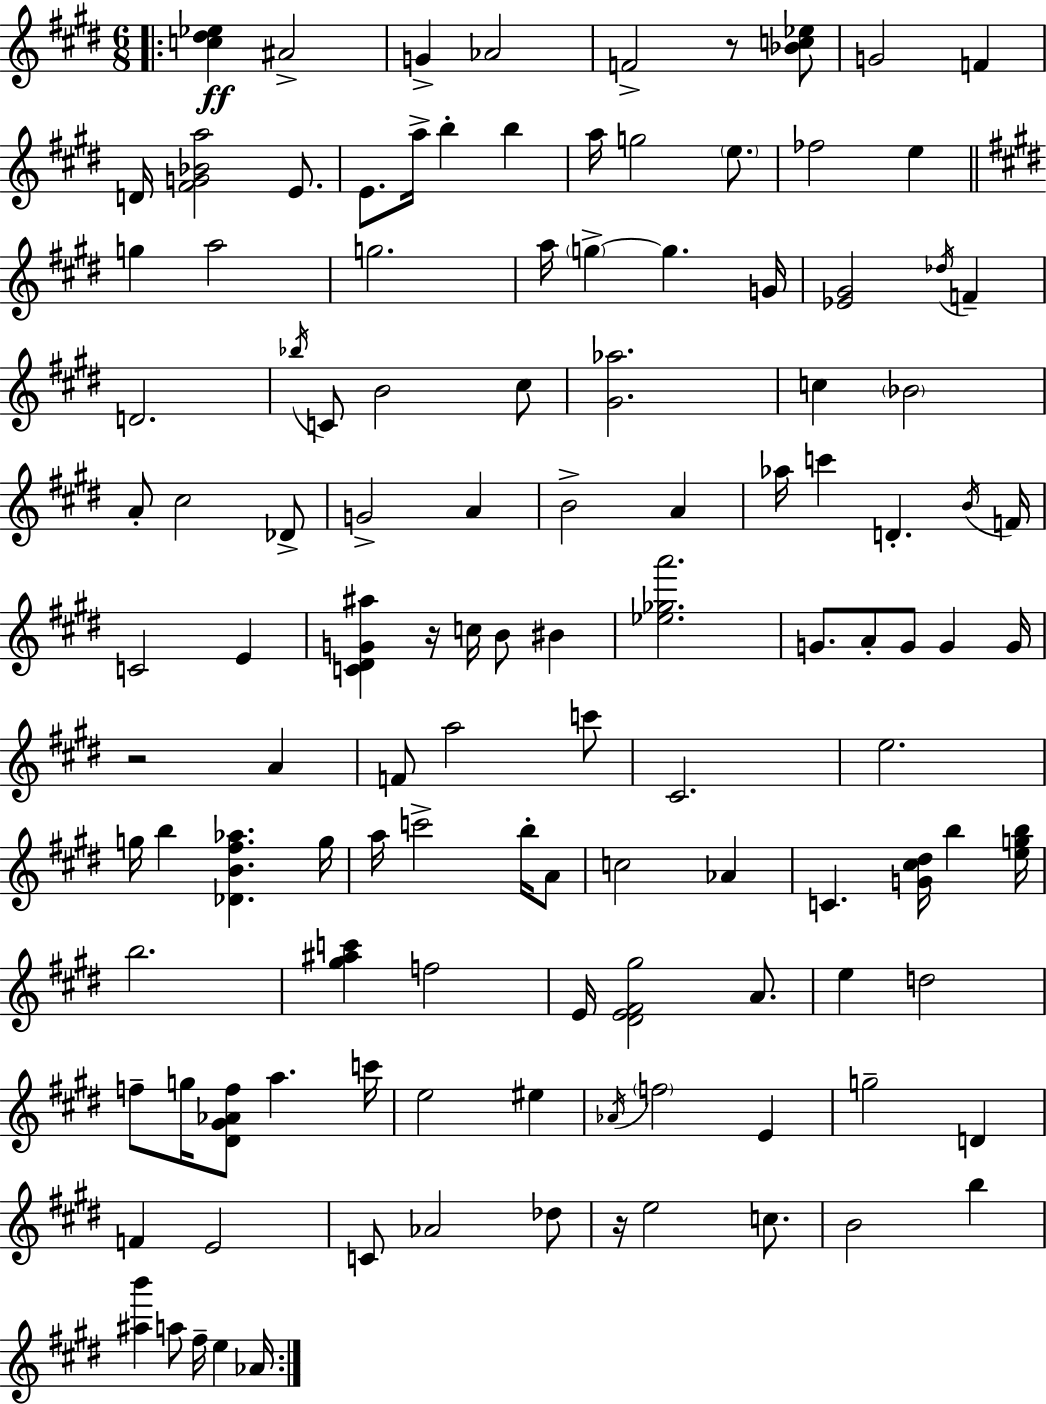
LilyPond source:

{
  \clef treble
  \numericTimeSignature
  \time 6/8
  \key e \major
  \repeat volta 2 { \bar ".|:" <c'' dis'' ees''>4\ff ais'2-> | g'4-> aes'2 | f'2-> r8 <bes' c'' ees''>8 | g'2 f'4 | \break d'16 <fis' g' bes' a''>2 e'8. | e'8. a''16-> b''4-. b''4 | a''16 g''2 \parenthesize e''8. | fes''2 e''4 | \break \bar "||" \break \key e \major g''4 a''2 | g''2. | a''16 \parenthesize g''4->~ g''4. g'16 | <ees' gis'>2 \acciaccatura { des''16 } f'4-- | \break d'2. | \acciaccatura { bes''16 } c'8 b'2 cis''8 | <gis' aes''>2. | c''4 \parenthesize bes'2 | \break a'8-. cis''2 des'8-> | g'2-> a'4 | b'2-> a'4 | aes''16 c'''4 d'4.-. \acciaccatura { b'16 } f'16 | \break c'2 e'4 | <c' dis' g' ais''>4 r16 c''16 b'8 bis'4 | <ees'' ges'' a'''>2. | g'8. a'8-. g'8 g'4 g'16 | \break r2 a'4 | f'8 a''2 c'''8 | cis'2. | e''2. | \break g''16 b''4 <des' b' fis'' aes''>4. g''16 | a''16 c'''2-> b''16-. a'8 | c''2 aes'4 | c'4. <g' cis'' dis''>16 b''4 <e'' g'' b''>16 | \break b''2. | <gis'' ais'' c'''>4 f''2 | e'16 <dis' e' fis' gis''>2 a'8. | e''4 d''2 | \break f''8-- g''16 <dis' gis' aes' f''>8 a''4. c'''16 | e''2 eis''4 | \acciaccatura { aes'16 } \parenthesize f''2 e'4 | g''2-- d'4 | \break f'4 e'2 | c'8 aes'2 des''8 | r16 e''2 c''8. | b'2 b''4 | \break <ais'' b'''>4 a''8 fis''16-- e''4 aes'16 | }
}